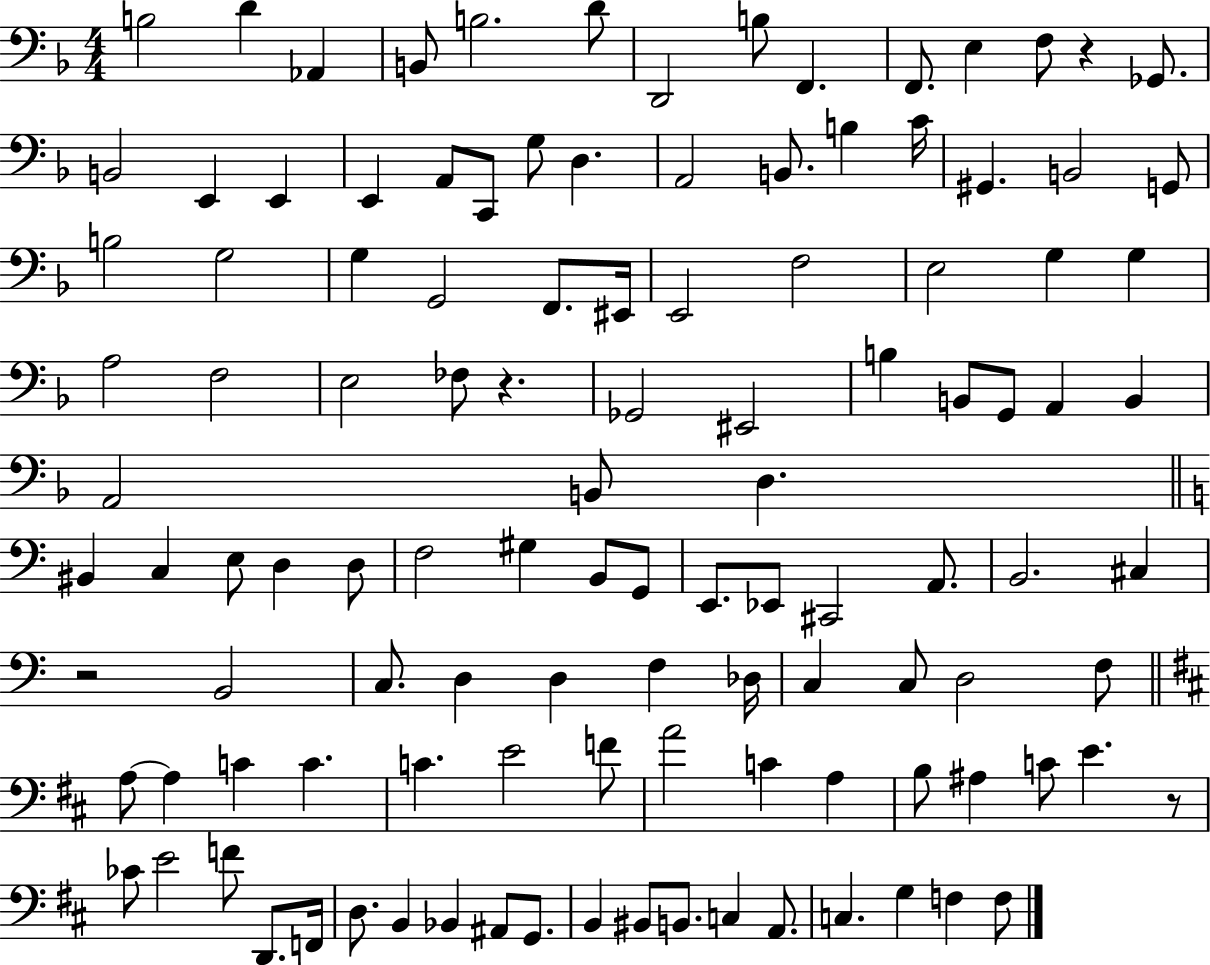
{
  \clef bass
  \numericTimeSignature
  \time 4/4
  \key f \major
  b2 d'4 aes,4 | b,8 b2. d'8 | d,2 b8 f,4. | f,8. e4 f8 r4 ges,8. | \break b,2 e,4 e,4 | e,4 a,8 c,8 g8 d4. | a,2 b,8. b4 c'16 | gis,4. b,2 g,8 | \break b2 g2 | g4 g,2 f,8. eis,16 | e,2 f2 | e2 g4 g4 | \break a2 f2 | e2 fes8 r4. | ges,2 eis,2 | b4 b,8 g,8 a,4 b,4 | \break a,2 b,8 d4. | \bar "||" \break \key a \minor bis,4 c4 e8 d4 d8 | f2 gis4 b,8 g,8 | e,8. ees,8 cis,2 a,8. | b,2. cis4 | \break r2 b,2 | c8. d4 d4 f4 des16 | c4 c8 d2 f8 | \bar "||" \break \key b \minor a8~ a4 c'4 c'4. | c'4. e'2 f'8 | a'2 c'4 a4 | b8 ais4 c'8 e'4. r8 | \break ces'8 e'2 f'8 d,8. f,16 | d8. b,4 bes,4 ais,8 g,8. | b,4 bis,8 b,8. c4 a,8. | c4. g4 f4 f8 | \break \bar "|."
}